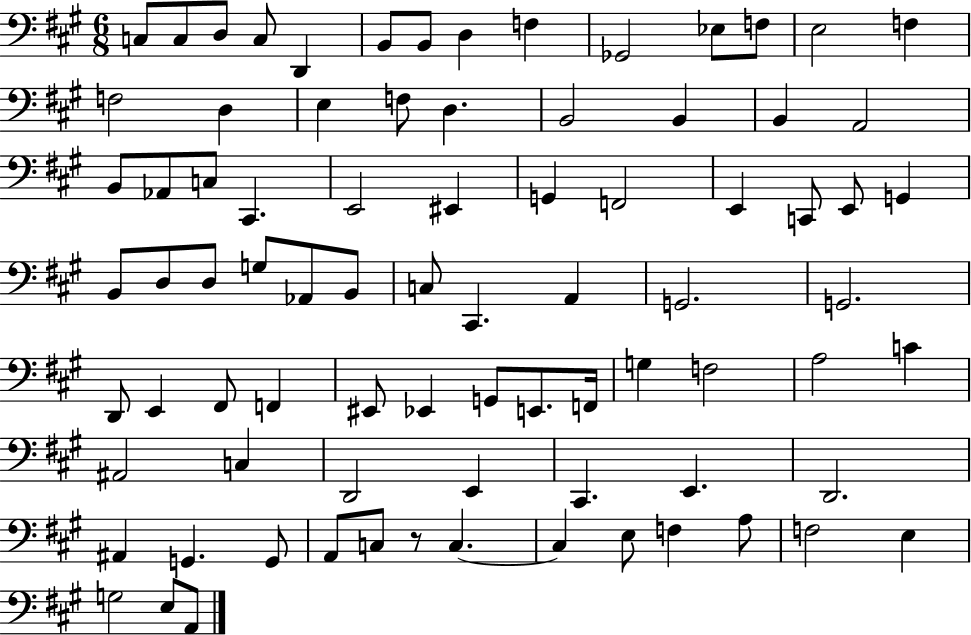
C3/e C3/e D3/e C3/e D2/q B2/e B2/e D3/q F3/q Gb2/h Eb3/e F3/e E3/h F3/q F3/h D3/q E3/q F3/e D3/q. B2/h B2/q B2/q A2/h B2/e Ab2/e C3/e C#2/q. E2/h E#2/q G2/q F2/h E2/q C2/e E2/e G2/q B2/e D3/e D3/e G3/e Ab2/e B2/e C3/e C#2/q. A2/q G2/h. G2/h. D2/e E2/q F#2/e F2/q E#2/e Eb2/q G2/e E2/e. F2/s G3/q F3/h A3/h C4/q A#2/h C3/q D2/h E2/q C#2/q. E2/q. D2/h. A#2/q G2/q. G2/e A2/e C3/e R/e C3/q. C3/q E3/e F3/q A3/e F3/h E3/q G3/h E3/e A2/e